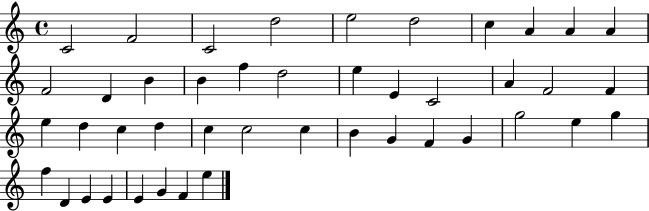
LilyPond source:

{
  \clef treble
  \time 4/4
  \defaultTimeSignature
  \key c \major
  c'2 f'2 | c'2 d''2 | e''2 d''2 | c''4 a'4 a'4 a'4 | \break f'2 d'4 b'4 | b'4 f''4 d''2 | e''4 e'4 c'2 | a'4 f'2 f'4 | \break e''4 d''4 c''4 d''4 | c''4 c''2 c''4 | b'4 g'4 f'4 g'4 | g''2 e''4 g''4 | \break f''4 d'4 e'4 e'4 | e'4 g'4 f'4 e''4 | \bar "|."
}